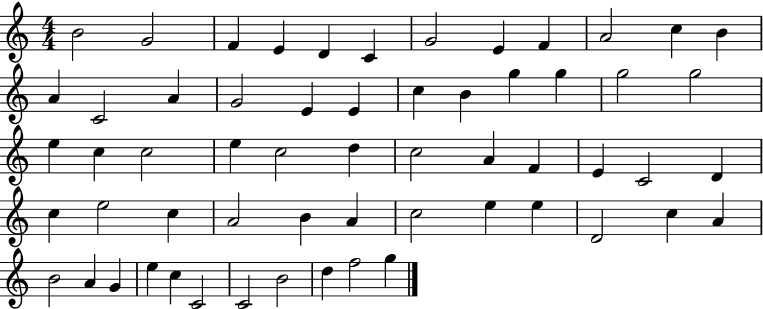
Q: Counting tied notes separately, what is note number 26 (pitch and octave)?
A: C5